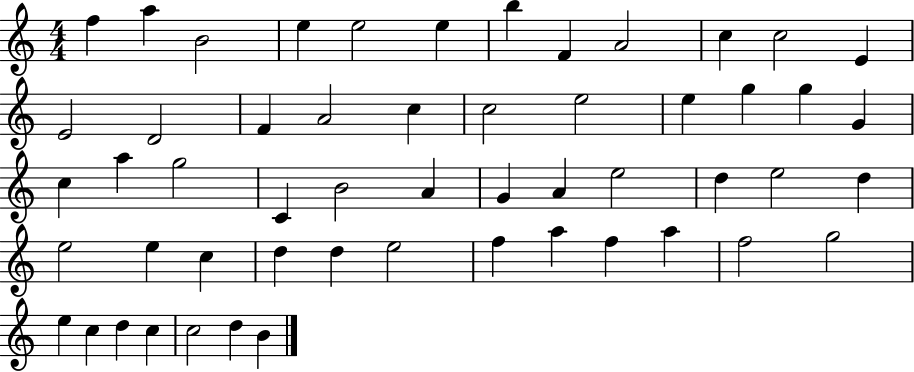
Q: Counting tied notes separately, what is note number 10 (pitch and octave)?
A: C5